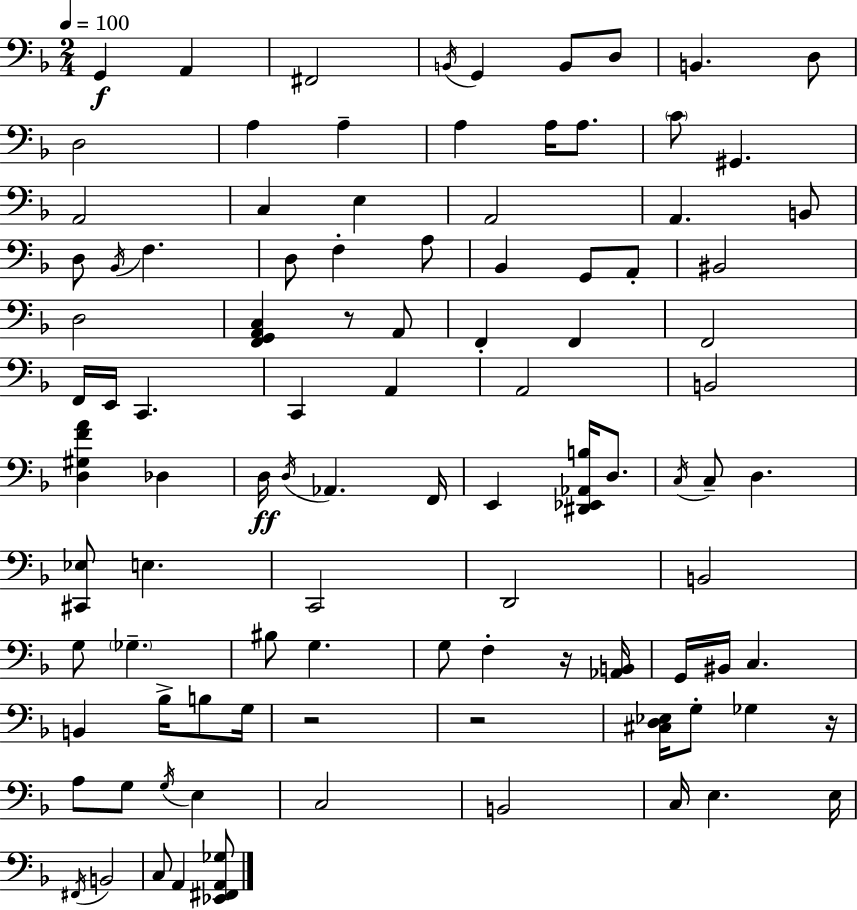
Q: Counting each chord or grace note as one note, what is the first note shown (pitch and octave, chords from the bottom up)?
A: G2